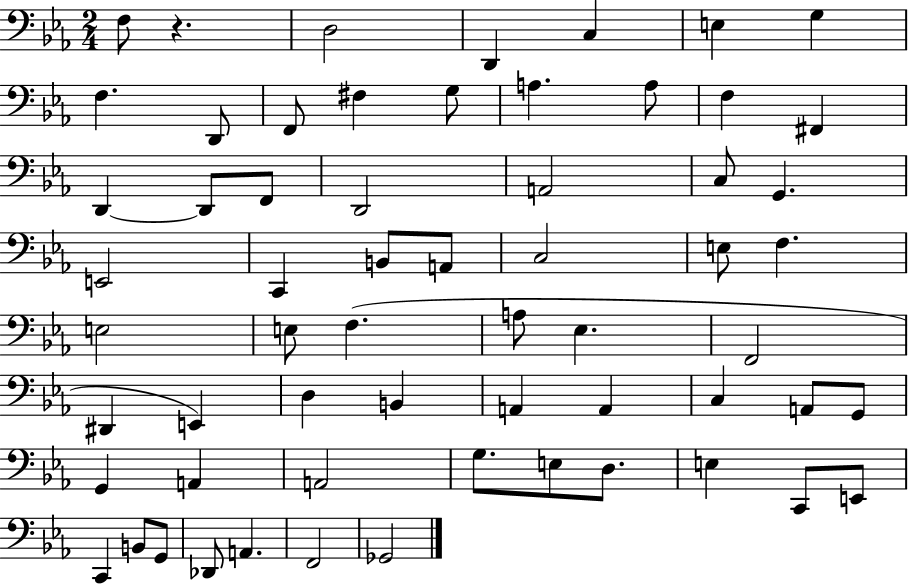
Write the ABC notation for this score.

X:1
T:
M:2/4
L:1/8
K:Eb clef=bass
F, z3 | D,4 | D,,2 C,2 | =E,2 G,2 |
F,3 D,, | F,, ^F,2 G, | =A,3 =A, | F,2 ^F,,2 |
D,,2- D,, F,, | D,,4 | =A,,4 | C, G,,3 |
=E,,4 | C,,2 =B,, =A,, | C,4 | =E, F,3 |
=E,4 | =E, (F,3 | =A, E,3 | F,,4 |
^D,,2 =E,,2) | D,2 =B,,2 | =A,,2 =A,,2 | C,2 =A,, G,, |
G,,2 =A,,2 | =A,,4 | G,3/2 =E, D,3/2 | =E,2 C,, =E,, |
C,,2 =B,, G,, | _D,, =A,,3 | F,,4 | _G,,4 |]